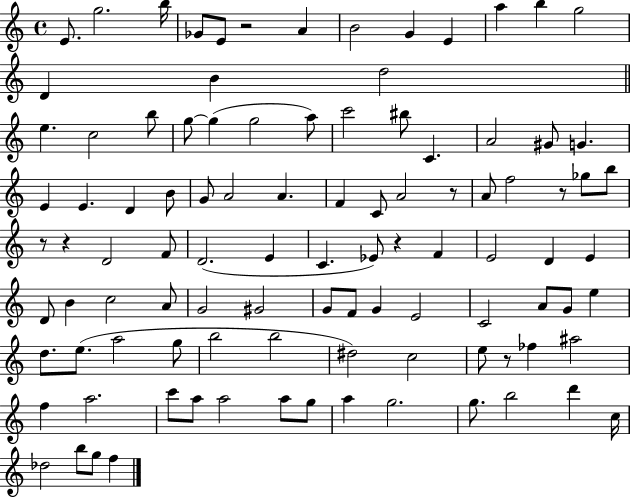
X:1
T:
M:C
L:1/8
K:C
E3/2 g6 b/2 | _G E z4 A2 | B4 G2 E2 | a2 b2 g4 |
D2 B2 d4 ||
K:Am
e3 c4 b | g- (g2 g4 a) | c'4 ^b C3 | A4 ^G =G3 |
E2 E3 D2 B | G A4 A3 | F2 C A4 z | A f4 z _g b |
z z2 D4 F | (D6 E2 | C3 _E) z2 F2 | E4 D2 E2 |
D B2 c4 A | G4 ^G4 | G F G2 E4 | C4 A G e2 |
d3/2 (e3/2 a4 g | b4 b4 | ^d4) c4 | e z _f2 ^a4 |
f2 a6 | c' a a4 a g | a2 g6 | g3/2 b4 d'2 c/2 |
_d4 b g f2 |]